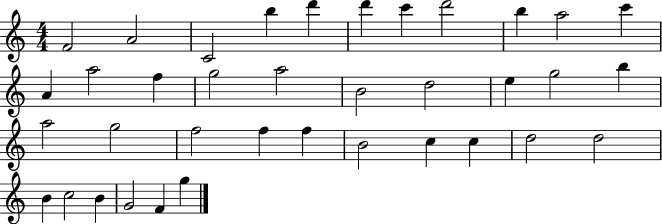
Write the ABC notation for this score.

X:1
T:
M:4/4
L:1/8
K:C
F4 A4 | C4 b2 d'2 | d'2 c'2 d'4 | b2 a4 c'2 |
A2 a4 f2 | g4 a4 | B4 d4 | e2 g4 b2 |
a4 g4 | f4 f2 f2 | B4 c2 c2 | d4 d4 |
B2 c4 B2 | G4 F2 g2 |]